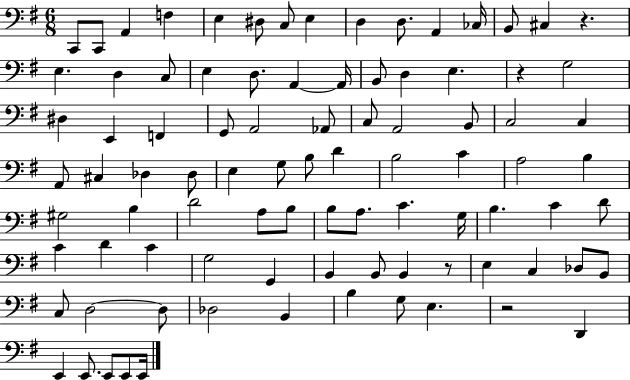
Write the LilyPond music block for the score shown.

{
  \clef bass
  \numericTimeSignature
  \time 6/8
  \key g \major
  c,8 c,8 a,4 f4 | e4 dis8 c8 e4 | d4 d8. a,4 ces16 | b,8 cis4 r4. | \break e4. d4 c8 | e4 d8. a,4~ a,16 | b,8 d4 e4. | r4 g2 | \break dis4 e,4 f,4 | g,8 a,2 aes,8 | c8 a,2 b,8 | c2 c4 | \break a,8 cis4 des4 des8 | e4 g8 b8 d'4 | b2 c'4 | a2 b4 | \break gis2 b4 | d'2 a8 b8 | b8 a8. c'4. g16 | b4. c'4 d'8 | \break c'4 d'4 c'4 | g2 g,4 | b,4 b,8 b,4 r8 | e4 c4 des8 b,8 | \break c8 d2~ d8 | des2 b,4 | b4 g8 e4. | r2 d,4 | \break e,4 e,8. e,8 e,8 e,16 | \bar "|."
}